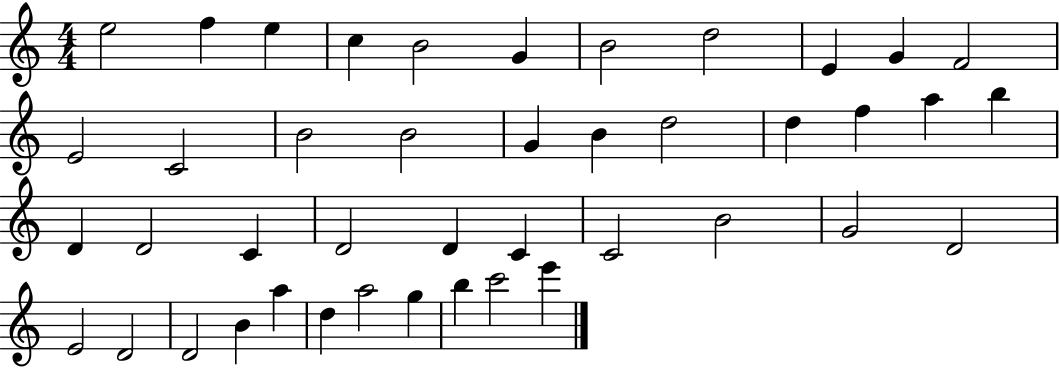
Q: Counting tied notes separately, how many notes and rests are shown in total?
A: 43